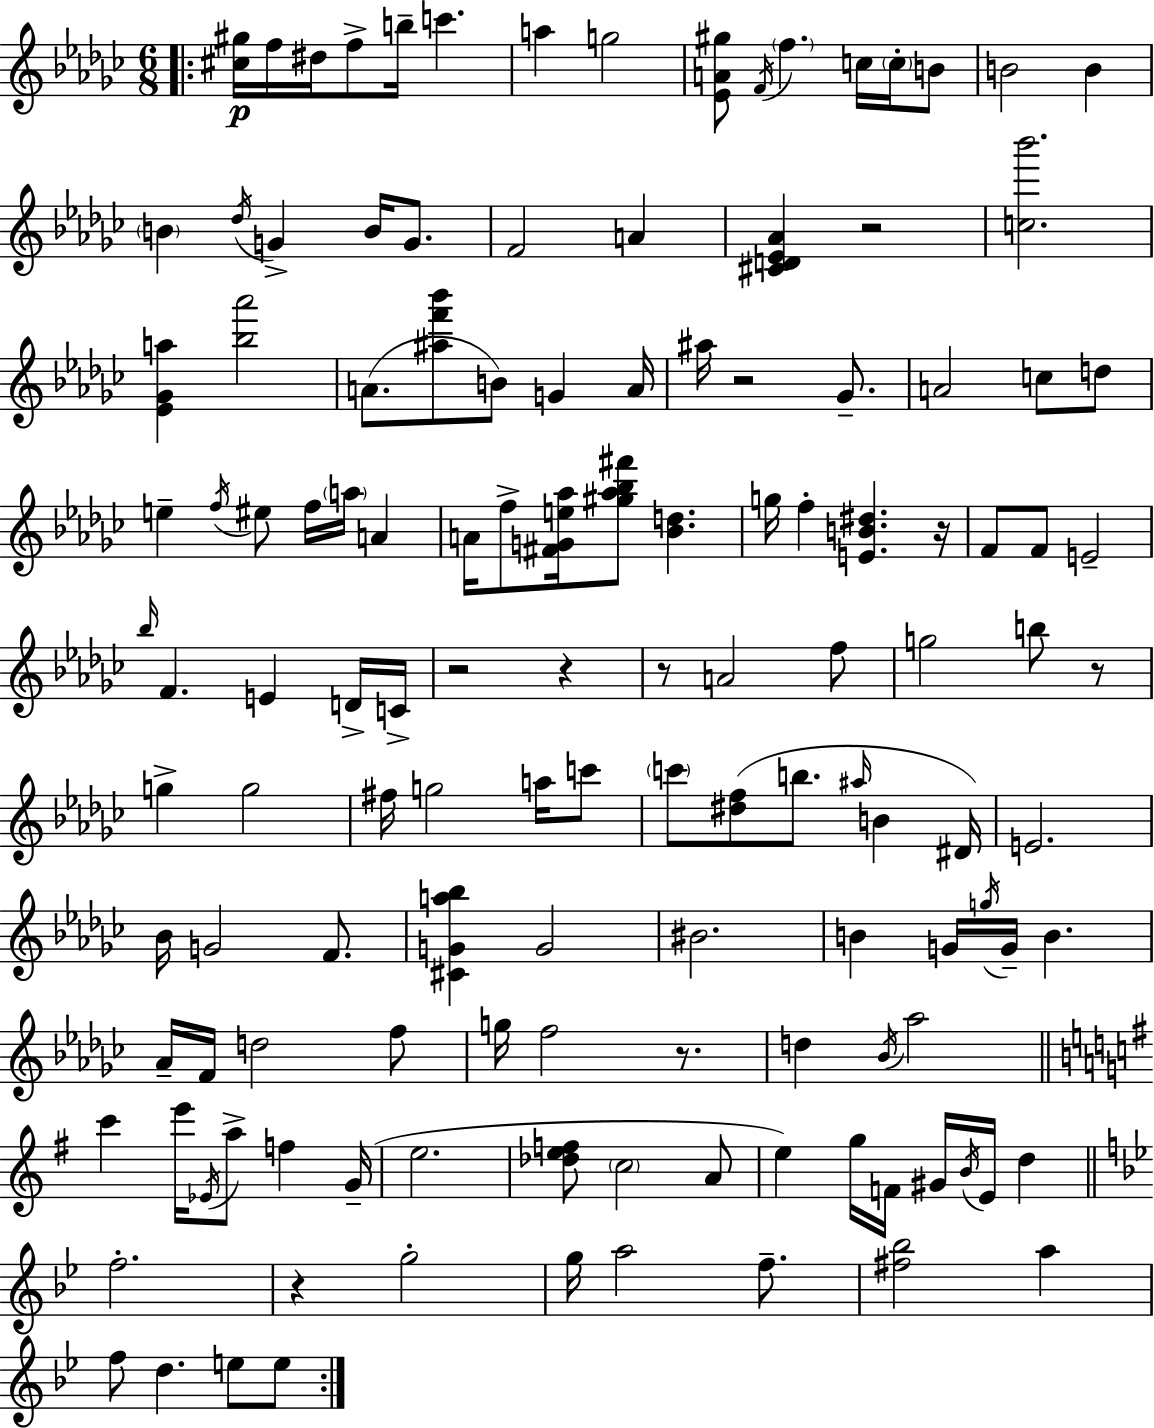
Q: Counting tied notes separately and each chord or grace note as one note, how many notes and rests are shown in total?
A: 133